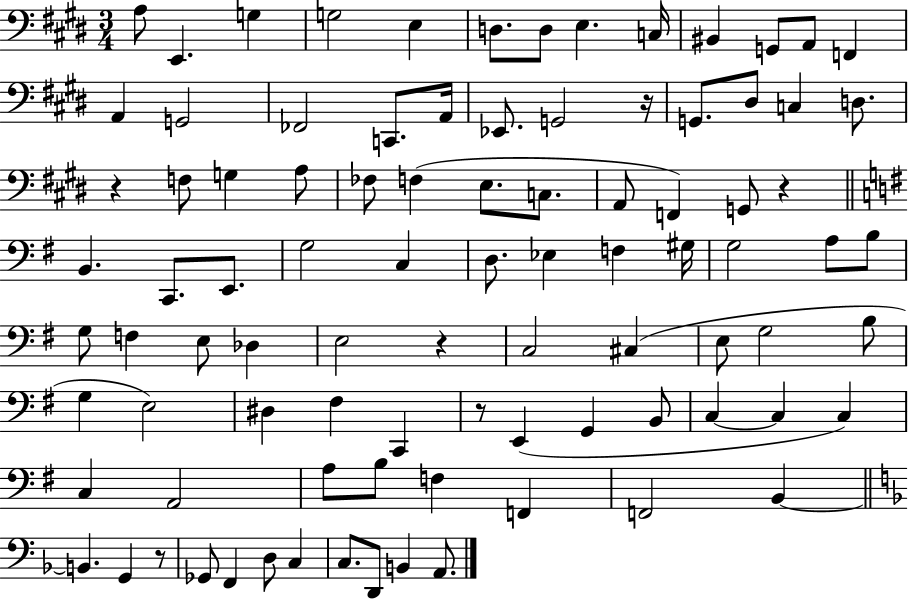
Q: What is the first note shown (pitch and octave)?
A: A3